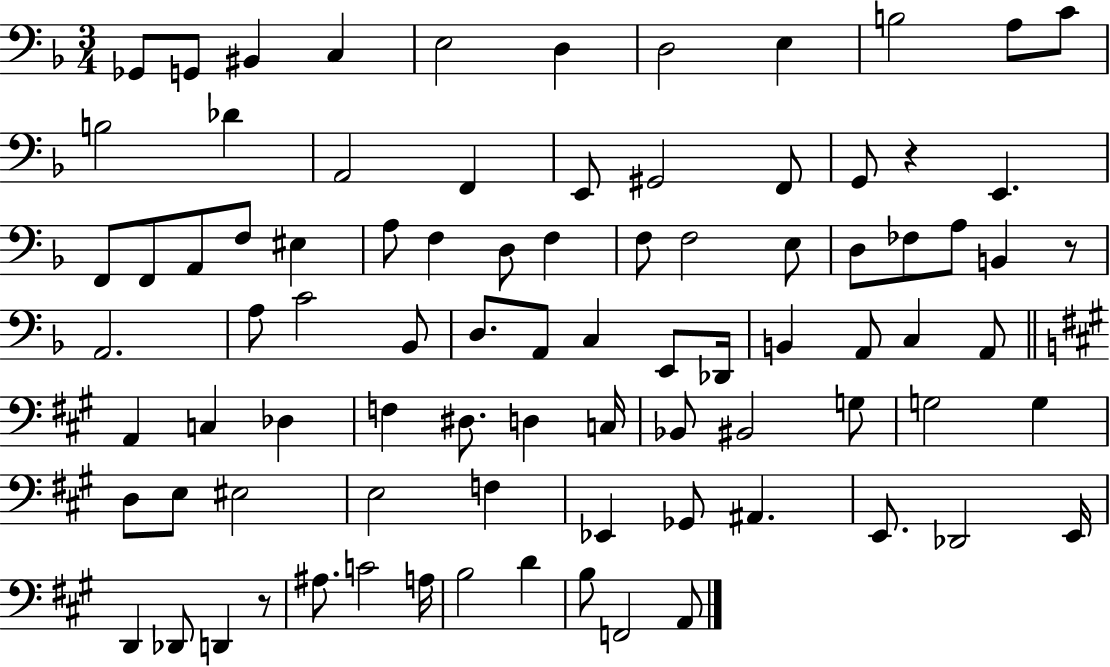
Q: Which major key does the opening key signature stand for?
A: F major